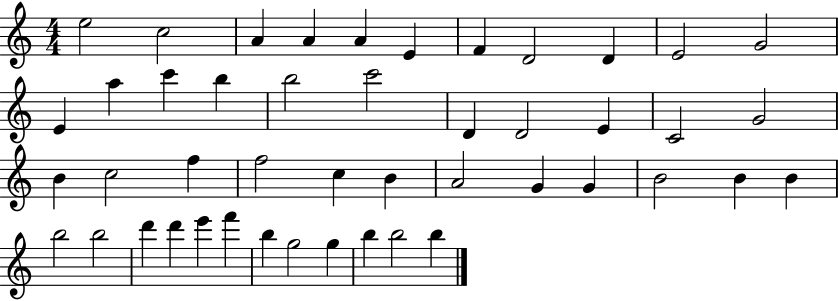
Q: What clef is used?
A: treble